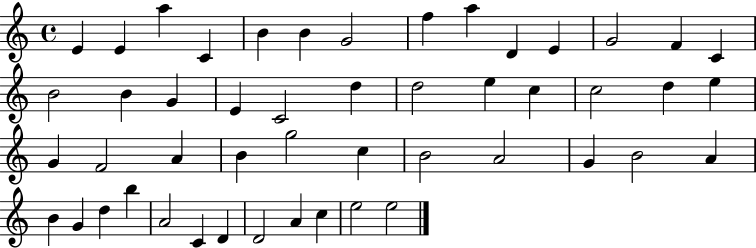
{
  \clef treble
  \time 4/4
  \defaultTimeSignature
  \key c \major
  e'4 e'4 a''4 c'4 | b'4 b'4 g'2 | f''4 a''4 d'4 e'4 | g'2 f'4 c'4 | \break b'2 b'4 g'4 | e'4 c'2 d''4 | d''2 e''4 c''4 | c''2 d''4 e''4 | \break g'4 f'2 a'4 | b'4 g''2 c''4 | b'2 a'2 | g'4 b'2 a'4 | \break b'4 g'4 d''4 b''4 | a'2 c'4 d'4 | d'2 a'4 c''4 | e''2 e''2 | \break \bar "|."
}